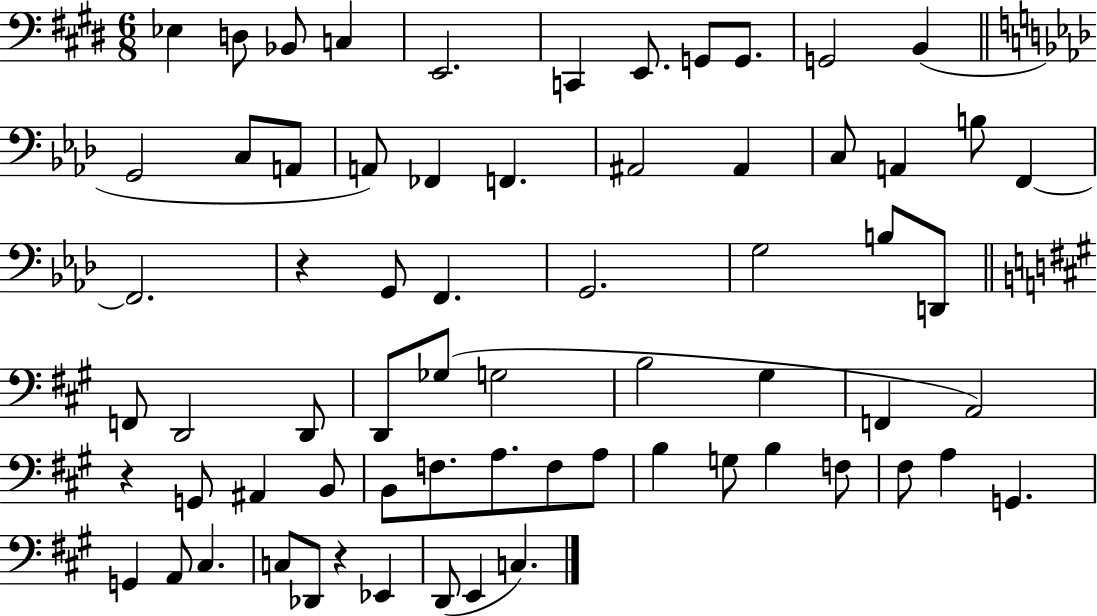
Eb3/q D3/e Bb2/e C3/q E2/h. C2/q E2/e. G2/e G2/e. G2/h B2/q G2/h C3/e A2/e A2/e Fb2/q F2/q. A#2/h A#2/q C3/e A2/q B3/e F2/q F2/h. R/q G2/e F2/q. G2/h. G3/h B3/e D2/e F2/e D2/h D2/e D2/e Gb3/e G3/h B3/h G#3/q F2/q A2/h R/q G2/e A#2/q B2/e B2/e F3/e. A3/e. F3/e A3/e B3/q G3/e B3/q F3/e F#3/e A3/q G2/q. G2/q A2/e C#3/q. C3/e Db2/e R/q Eb2/q D2/e E2/q C3/q.